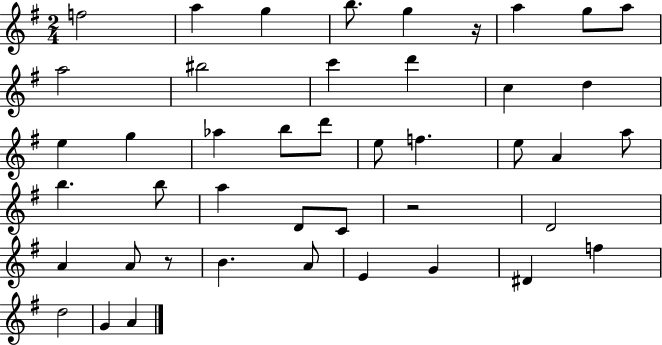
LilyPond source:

{
  \clef treble
  \numericTimeSignature
  \time 2/4
  \key g \major
  f''2 | a''4 g''4 | b''8. g''4 r16 | a''4 g''8 a''8 | \break a''2 | bis''2 | c'''4 d'''4 | c''4 d''4 | \break e''4 g''4 | aes''4 b''8 d'''8 | e''8 f''4. | e''8 a'4 a''8 | \break b''4. b''8 | a''4 d'8 c'8 | r2 | d'2 | \break a'4 a'8 r8 | b'4. a'8 | e'4 g'4 | dis'4 f''4 | \break d''2 | g'4 a'4 | \bar "|."
}